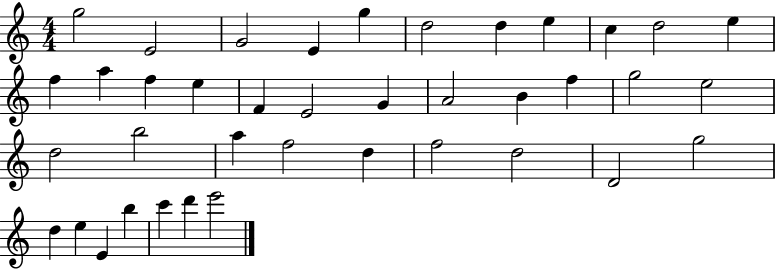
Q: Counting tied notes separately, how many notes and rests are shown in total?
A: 39